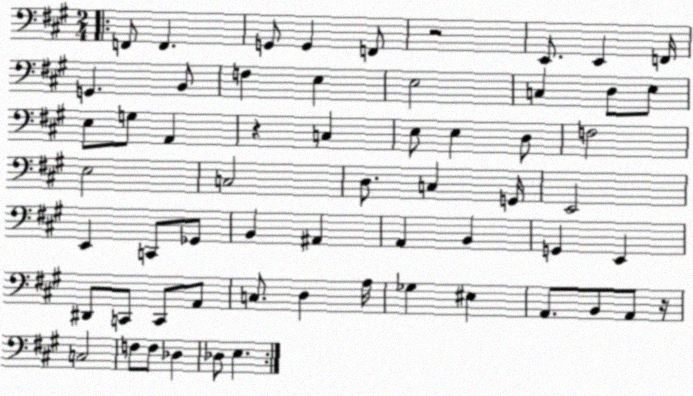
X:1
T:
M:2/4
L:1/8
K:A clef=bass
|: =F,, =F,,3 | =G,, =G,,2 =F,, | z4 | E,,3/2 E,,2 =F,,/2 |
=G,,3 B,, | =F,2 E,2 | E,4 | =C,2 D, E, |
E, =G, A,,2 | z2 =C,2 | E, E,2 D, | =F,4 |
E,4 | =C,4 | D,3/2 =C,2 =G,,/2 | E,,4 |
E,,2 =C,, _G,, | B,,2 ^A,,2 | A,,2 B,,2 | =G,,2 E,,2 |
^D,, =C,, =C,, A,, | =C,3/2 D,2 A,/2 | _G,2 ^E,2 | A,,3/2 B,, A,, z/2 |
=C,4 | =F, =F, _D,2 | _D, E,3 :|